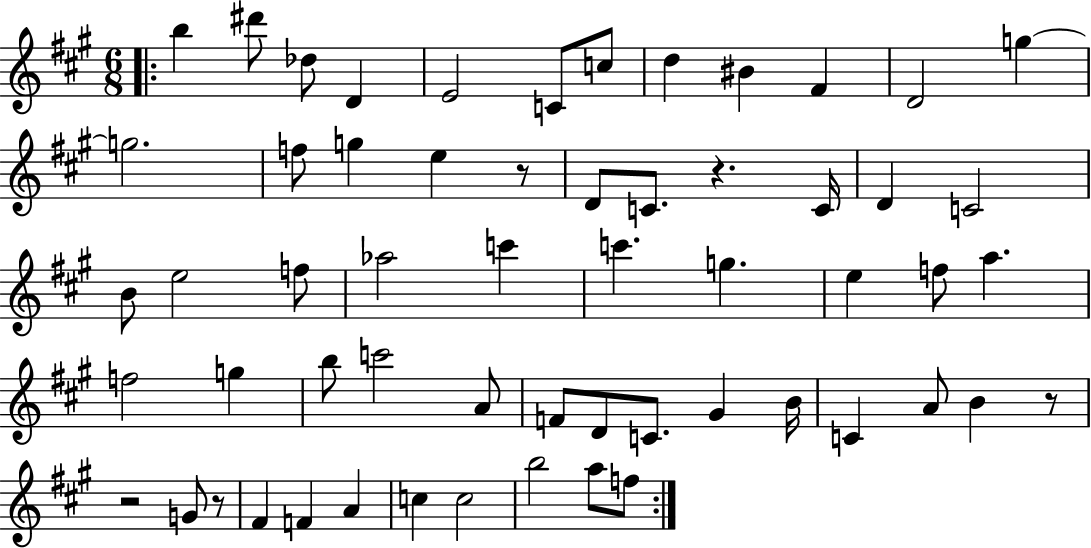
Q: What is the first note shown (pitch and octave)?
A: B5